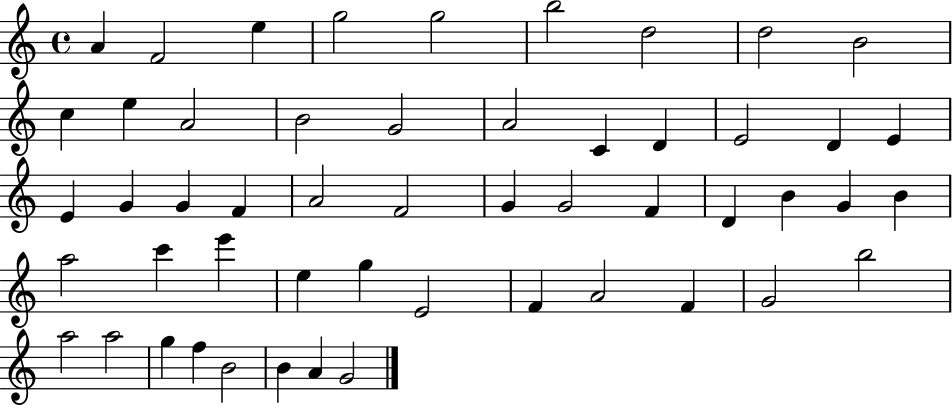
{
  \clef treble
  \time 4/4
  \defaultTimeSignature
  \key c \major
  a'4 f'2 e''4 | g''2 g''2 | b''2 d''2 | d''2 b'2 | \break c''4 e''4 a'2 | b'2 g'2 | a'2 c'4 d'4 | e'2 d'4 e'4 | \break e'4 g'4 g'4 f'4 | a'2 f'2 | g'4 g'2 f'4 | d'4 b'4 g'4 b'4 | \break a''2 c'''4 e'''4 | e''4 g''4 e'2 | f'4 a'2 f'4 | g'2 b''2 | \break a''2 a''2 | g''4 f''4 b'2 | b'4 a'4 g'2 | \bar "|."
}